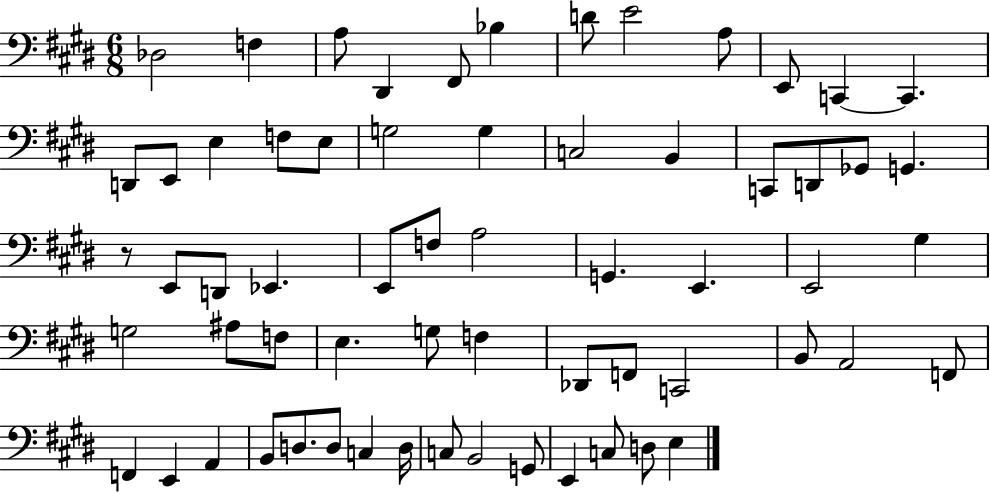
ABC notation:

X:1
T:
M:6/8
L:1/8
K:E clef=bass
_D,4 =F,2 | A, D,,2 F,, _B,2 | =D E4 A, | E,, =C,,2- =C,,3 |
=D,, E,, E,2 =F, E, | =G,4 =G,2 | =C,4 B,,2 | =C,, =D,, _G,, =G,,3 |
z E,, =D,, _E,,3 | E,, =F, A,4 | =G,,3 E,,3 | E,,4 G,2 |
=G,4 ^A, =F, | E,3 =G, =F,2 | _D,, =F,, =C,,4 | B,, A,,4 =F,, |
=F,,2 E,,2 A,,2 | B,, =D,3/2 =D, =C,2 =D,/2 | =C, B,,4 =G,, | E,,2 =C, =D, E,2 |]